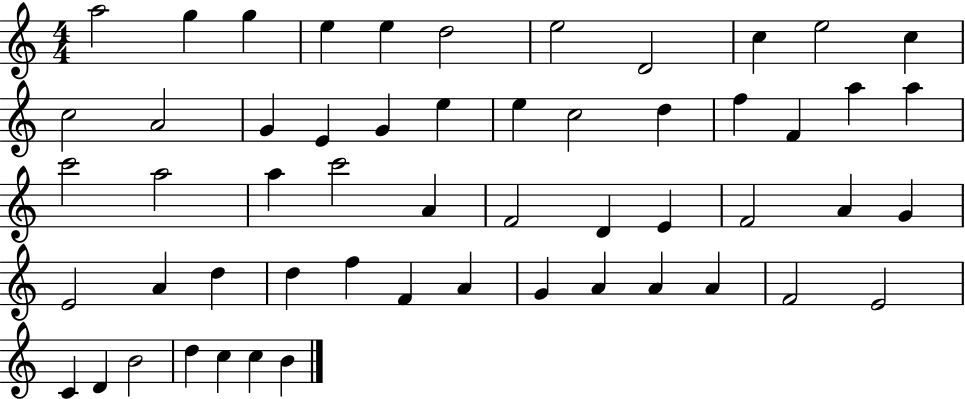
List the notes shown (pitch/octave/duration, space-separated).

A5/h G5/q G5/q E5/q E5/q D5/h E5/h D4/h C5/q E5/h C5/q C5/h A4/h G4/q E4/q G4/q E5/q E5/q C5/h D5/q F5/q F4/q A5/q A5/q C6/h A5/h A5/q C6/h A4/q F4/h D4/q E4/q F4/h A4/q G4/q E4/h A4/q D5/q D5/q F5/q F4/q A4/q G4/q A4/q A4/q A4/q F4/h E4/h C4/q D4/q B4/h D5/q C5/q C5/q B4/q